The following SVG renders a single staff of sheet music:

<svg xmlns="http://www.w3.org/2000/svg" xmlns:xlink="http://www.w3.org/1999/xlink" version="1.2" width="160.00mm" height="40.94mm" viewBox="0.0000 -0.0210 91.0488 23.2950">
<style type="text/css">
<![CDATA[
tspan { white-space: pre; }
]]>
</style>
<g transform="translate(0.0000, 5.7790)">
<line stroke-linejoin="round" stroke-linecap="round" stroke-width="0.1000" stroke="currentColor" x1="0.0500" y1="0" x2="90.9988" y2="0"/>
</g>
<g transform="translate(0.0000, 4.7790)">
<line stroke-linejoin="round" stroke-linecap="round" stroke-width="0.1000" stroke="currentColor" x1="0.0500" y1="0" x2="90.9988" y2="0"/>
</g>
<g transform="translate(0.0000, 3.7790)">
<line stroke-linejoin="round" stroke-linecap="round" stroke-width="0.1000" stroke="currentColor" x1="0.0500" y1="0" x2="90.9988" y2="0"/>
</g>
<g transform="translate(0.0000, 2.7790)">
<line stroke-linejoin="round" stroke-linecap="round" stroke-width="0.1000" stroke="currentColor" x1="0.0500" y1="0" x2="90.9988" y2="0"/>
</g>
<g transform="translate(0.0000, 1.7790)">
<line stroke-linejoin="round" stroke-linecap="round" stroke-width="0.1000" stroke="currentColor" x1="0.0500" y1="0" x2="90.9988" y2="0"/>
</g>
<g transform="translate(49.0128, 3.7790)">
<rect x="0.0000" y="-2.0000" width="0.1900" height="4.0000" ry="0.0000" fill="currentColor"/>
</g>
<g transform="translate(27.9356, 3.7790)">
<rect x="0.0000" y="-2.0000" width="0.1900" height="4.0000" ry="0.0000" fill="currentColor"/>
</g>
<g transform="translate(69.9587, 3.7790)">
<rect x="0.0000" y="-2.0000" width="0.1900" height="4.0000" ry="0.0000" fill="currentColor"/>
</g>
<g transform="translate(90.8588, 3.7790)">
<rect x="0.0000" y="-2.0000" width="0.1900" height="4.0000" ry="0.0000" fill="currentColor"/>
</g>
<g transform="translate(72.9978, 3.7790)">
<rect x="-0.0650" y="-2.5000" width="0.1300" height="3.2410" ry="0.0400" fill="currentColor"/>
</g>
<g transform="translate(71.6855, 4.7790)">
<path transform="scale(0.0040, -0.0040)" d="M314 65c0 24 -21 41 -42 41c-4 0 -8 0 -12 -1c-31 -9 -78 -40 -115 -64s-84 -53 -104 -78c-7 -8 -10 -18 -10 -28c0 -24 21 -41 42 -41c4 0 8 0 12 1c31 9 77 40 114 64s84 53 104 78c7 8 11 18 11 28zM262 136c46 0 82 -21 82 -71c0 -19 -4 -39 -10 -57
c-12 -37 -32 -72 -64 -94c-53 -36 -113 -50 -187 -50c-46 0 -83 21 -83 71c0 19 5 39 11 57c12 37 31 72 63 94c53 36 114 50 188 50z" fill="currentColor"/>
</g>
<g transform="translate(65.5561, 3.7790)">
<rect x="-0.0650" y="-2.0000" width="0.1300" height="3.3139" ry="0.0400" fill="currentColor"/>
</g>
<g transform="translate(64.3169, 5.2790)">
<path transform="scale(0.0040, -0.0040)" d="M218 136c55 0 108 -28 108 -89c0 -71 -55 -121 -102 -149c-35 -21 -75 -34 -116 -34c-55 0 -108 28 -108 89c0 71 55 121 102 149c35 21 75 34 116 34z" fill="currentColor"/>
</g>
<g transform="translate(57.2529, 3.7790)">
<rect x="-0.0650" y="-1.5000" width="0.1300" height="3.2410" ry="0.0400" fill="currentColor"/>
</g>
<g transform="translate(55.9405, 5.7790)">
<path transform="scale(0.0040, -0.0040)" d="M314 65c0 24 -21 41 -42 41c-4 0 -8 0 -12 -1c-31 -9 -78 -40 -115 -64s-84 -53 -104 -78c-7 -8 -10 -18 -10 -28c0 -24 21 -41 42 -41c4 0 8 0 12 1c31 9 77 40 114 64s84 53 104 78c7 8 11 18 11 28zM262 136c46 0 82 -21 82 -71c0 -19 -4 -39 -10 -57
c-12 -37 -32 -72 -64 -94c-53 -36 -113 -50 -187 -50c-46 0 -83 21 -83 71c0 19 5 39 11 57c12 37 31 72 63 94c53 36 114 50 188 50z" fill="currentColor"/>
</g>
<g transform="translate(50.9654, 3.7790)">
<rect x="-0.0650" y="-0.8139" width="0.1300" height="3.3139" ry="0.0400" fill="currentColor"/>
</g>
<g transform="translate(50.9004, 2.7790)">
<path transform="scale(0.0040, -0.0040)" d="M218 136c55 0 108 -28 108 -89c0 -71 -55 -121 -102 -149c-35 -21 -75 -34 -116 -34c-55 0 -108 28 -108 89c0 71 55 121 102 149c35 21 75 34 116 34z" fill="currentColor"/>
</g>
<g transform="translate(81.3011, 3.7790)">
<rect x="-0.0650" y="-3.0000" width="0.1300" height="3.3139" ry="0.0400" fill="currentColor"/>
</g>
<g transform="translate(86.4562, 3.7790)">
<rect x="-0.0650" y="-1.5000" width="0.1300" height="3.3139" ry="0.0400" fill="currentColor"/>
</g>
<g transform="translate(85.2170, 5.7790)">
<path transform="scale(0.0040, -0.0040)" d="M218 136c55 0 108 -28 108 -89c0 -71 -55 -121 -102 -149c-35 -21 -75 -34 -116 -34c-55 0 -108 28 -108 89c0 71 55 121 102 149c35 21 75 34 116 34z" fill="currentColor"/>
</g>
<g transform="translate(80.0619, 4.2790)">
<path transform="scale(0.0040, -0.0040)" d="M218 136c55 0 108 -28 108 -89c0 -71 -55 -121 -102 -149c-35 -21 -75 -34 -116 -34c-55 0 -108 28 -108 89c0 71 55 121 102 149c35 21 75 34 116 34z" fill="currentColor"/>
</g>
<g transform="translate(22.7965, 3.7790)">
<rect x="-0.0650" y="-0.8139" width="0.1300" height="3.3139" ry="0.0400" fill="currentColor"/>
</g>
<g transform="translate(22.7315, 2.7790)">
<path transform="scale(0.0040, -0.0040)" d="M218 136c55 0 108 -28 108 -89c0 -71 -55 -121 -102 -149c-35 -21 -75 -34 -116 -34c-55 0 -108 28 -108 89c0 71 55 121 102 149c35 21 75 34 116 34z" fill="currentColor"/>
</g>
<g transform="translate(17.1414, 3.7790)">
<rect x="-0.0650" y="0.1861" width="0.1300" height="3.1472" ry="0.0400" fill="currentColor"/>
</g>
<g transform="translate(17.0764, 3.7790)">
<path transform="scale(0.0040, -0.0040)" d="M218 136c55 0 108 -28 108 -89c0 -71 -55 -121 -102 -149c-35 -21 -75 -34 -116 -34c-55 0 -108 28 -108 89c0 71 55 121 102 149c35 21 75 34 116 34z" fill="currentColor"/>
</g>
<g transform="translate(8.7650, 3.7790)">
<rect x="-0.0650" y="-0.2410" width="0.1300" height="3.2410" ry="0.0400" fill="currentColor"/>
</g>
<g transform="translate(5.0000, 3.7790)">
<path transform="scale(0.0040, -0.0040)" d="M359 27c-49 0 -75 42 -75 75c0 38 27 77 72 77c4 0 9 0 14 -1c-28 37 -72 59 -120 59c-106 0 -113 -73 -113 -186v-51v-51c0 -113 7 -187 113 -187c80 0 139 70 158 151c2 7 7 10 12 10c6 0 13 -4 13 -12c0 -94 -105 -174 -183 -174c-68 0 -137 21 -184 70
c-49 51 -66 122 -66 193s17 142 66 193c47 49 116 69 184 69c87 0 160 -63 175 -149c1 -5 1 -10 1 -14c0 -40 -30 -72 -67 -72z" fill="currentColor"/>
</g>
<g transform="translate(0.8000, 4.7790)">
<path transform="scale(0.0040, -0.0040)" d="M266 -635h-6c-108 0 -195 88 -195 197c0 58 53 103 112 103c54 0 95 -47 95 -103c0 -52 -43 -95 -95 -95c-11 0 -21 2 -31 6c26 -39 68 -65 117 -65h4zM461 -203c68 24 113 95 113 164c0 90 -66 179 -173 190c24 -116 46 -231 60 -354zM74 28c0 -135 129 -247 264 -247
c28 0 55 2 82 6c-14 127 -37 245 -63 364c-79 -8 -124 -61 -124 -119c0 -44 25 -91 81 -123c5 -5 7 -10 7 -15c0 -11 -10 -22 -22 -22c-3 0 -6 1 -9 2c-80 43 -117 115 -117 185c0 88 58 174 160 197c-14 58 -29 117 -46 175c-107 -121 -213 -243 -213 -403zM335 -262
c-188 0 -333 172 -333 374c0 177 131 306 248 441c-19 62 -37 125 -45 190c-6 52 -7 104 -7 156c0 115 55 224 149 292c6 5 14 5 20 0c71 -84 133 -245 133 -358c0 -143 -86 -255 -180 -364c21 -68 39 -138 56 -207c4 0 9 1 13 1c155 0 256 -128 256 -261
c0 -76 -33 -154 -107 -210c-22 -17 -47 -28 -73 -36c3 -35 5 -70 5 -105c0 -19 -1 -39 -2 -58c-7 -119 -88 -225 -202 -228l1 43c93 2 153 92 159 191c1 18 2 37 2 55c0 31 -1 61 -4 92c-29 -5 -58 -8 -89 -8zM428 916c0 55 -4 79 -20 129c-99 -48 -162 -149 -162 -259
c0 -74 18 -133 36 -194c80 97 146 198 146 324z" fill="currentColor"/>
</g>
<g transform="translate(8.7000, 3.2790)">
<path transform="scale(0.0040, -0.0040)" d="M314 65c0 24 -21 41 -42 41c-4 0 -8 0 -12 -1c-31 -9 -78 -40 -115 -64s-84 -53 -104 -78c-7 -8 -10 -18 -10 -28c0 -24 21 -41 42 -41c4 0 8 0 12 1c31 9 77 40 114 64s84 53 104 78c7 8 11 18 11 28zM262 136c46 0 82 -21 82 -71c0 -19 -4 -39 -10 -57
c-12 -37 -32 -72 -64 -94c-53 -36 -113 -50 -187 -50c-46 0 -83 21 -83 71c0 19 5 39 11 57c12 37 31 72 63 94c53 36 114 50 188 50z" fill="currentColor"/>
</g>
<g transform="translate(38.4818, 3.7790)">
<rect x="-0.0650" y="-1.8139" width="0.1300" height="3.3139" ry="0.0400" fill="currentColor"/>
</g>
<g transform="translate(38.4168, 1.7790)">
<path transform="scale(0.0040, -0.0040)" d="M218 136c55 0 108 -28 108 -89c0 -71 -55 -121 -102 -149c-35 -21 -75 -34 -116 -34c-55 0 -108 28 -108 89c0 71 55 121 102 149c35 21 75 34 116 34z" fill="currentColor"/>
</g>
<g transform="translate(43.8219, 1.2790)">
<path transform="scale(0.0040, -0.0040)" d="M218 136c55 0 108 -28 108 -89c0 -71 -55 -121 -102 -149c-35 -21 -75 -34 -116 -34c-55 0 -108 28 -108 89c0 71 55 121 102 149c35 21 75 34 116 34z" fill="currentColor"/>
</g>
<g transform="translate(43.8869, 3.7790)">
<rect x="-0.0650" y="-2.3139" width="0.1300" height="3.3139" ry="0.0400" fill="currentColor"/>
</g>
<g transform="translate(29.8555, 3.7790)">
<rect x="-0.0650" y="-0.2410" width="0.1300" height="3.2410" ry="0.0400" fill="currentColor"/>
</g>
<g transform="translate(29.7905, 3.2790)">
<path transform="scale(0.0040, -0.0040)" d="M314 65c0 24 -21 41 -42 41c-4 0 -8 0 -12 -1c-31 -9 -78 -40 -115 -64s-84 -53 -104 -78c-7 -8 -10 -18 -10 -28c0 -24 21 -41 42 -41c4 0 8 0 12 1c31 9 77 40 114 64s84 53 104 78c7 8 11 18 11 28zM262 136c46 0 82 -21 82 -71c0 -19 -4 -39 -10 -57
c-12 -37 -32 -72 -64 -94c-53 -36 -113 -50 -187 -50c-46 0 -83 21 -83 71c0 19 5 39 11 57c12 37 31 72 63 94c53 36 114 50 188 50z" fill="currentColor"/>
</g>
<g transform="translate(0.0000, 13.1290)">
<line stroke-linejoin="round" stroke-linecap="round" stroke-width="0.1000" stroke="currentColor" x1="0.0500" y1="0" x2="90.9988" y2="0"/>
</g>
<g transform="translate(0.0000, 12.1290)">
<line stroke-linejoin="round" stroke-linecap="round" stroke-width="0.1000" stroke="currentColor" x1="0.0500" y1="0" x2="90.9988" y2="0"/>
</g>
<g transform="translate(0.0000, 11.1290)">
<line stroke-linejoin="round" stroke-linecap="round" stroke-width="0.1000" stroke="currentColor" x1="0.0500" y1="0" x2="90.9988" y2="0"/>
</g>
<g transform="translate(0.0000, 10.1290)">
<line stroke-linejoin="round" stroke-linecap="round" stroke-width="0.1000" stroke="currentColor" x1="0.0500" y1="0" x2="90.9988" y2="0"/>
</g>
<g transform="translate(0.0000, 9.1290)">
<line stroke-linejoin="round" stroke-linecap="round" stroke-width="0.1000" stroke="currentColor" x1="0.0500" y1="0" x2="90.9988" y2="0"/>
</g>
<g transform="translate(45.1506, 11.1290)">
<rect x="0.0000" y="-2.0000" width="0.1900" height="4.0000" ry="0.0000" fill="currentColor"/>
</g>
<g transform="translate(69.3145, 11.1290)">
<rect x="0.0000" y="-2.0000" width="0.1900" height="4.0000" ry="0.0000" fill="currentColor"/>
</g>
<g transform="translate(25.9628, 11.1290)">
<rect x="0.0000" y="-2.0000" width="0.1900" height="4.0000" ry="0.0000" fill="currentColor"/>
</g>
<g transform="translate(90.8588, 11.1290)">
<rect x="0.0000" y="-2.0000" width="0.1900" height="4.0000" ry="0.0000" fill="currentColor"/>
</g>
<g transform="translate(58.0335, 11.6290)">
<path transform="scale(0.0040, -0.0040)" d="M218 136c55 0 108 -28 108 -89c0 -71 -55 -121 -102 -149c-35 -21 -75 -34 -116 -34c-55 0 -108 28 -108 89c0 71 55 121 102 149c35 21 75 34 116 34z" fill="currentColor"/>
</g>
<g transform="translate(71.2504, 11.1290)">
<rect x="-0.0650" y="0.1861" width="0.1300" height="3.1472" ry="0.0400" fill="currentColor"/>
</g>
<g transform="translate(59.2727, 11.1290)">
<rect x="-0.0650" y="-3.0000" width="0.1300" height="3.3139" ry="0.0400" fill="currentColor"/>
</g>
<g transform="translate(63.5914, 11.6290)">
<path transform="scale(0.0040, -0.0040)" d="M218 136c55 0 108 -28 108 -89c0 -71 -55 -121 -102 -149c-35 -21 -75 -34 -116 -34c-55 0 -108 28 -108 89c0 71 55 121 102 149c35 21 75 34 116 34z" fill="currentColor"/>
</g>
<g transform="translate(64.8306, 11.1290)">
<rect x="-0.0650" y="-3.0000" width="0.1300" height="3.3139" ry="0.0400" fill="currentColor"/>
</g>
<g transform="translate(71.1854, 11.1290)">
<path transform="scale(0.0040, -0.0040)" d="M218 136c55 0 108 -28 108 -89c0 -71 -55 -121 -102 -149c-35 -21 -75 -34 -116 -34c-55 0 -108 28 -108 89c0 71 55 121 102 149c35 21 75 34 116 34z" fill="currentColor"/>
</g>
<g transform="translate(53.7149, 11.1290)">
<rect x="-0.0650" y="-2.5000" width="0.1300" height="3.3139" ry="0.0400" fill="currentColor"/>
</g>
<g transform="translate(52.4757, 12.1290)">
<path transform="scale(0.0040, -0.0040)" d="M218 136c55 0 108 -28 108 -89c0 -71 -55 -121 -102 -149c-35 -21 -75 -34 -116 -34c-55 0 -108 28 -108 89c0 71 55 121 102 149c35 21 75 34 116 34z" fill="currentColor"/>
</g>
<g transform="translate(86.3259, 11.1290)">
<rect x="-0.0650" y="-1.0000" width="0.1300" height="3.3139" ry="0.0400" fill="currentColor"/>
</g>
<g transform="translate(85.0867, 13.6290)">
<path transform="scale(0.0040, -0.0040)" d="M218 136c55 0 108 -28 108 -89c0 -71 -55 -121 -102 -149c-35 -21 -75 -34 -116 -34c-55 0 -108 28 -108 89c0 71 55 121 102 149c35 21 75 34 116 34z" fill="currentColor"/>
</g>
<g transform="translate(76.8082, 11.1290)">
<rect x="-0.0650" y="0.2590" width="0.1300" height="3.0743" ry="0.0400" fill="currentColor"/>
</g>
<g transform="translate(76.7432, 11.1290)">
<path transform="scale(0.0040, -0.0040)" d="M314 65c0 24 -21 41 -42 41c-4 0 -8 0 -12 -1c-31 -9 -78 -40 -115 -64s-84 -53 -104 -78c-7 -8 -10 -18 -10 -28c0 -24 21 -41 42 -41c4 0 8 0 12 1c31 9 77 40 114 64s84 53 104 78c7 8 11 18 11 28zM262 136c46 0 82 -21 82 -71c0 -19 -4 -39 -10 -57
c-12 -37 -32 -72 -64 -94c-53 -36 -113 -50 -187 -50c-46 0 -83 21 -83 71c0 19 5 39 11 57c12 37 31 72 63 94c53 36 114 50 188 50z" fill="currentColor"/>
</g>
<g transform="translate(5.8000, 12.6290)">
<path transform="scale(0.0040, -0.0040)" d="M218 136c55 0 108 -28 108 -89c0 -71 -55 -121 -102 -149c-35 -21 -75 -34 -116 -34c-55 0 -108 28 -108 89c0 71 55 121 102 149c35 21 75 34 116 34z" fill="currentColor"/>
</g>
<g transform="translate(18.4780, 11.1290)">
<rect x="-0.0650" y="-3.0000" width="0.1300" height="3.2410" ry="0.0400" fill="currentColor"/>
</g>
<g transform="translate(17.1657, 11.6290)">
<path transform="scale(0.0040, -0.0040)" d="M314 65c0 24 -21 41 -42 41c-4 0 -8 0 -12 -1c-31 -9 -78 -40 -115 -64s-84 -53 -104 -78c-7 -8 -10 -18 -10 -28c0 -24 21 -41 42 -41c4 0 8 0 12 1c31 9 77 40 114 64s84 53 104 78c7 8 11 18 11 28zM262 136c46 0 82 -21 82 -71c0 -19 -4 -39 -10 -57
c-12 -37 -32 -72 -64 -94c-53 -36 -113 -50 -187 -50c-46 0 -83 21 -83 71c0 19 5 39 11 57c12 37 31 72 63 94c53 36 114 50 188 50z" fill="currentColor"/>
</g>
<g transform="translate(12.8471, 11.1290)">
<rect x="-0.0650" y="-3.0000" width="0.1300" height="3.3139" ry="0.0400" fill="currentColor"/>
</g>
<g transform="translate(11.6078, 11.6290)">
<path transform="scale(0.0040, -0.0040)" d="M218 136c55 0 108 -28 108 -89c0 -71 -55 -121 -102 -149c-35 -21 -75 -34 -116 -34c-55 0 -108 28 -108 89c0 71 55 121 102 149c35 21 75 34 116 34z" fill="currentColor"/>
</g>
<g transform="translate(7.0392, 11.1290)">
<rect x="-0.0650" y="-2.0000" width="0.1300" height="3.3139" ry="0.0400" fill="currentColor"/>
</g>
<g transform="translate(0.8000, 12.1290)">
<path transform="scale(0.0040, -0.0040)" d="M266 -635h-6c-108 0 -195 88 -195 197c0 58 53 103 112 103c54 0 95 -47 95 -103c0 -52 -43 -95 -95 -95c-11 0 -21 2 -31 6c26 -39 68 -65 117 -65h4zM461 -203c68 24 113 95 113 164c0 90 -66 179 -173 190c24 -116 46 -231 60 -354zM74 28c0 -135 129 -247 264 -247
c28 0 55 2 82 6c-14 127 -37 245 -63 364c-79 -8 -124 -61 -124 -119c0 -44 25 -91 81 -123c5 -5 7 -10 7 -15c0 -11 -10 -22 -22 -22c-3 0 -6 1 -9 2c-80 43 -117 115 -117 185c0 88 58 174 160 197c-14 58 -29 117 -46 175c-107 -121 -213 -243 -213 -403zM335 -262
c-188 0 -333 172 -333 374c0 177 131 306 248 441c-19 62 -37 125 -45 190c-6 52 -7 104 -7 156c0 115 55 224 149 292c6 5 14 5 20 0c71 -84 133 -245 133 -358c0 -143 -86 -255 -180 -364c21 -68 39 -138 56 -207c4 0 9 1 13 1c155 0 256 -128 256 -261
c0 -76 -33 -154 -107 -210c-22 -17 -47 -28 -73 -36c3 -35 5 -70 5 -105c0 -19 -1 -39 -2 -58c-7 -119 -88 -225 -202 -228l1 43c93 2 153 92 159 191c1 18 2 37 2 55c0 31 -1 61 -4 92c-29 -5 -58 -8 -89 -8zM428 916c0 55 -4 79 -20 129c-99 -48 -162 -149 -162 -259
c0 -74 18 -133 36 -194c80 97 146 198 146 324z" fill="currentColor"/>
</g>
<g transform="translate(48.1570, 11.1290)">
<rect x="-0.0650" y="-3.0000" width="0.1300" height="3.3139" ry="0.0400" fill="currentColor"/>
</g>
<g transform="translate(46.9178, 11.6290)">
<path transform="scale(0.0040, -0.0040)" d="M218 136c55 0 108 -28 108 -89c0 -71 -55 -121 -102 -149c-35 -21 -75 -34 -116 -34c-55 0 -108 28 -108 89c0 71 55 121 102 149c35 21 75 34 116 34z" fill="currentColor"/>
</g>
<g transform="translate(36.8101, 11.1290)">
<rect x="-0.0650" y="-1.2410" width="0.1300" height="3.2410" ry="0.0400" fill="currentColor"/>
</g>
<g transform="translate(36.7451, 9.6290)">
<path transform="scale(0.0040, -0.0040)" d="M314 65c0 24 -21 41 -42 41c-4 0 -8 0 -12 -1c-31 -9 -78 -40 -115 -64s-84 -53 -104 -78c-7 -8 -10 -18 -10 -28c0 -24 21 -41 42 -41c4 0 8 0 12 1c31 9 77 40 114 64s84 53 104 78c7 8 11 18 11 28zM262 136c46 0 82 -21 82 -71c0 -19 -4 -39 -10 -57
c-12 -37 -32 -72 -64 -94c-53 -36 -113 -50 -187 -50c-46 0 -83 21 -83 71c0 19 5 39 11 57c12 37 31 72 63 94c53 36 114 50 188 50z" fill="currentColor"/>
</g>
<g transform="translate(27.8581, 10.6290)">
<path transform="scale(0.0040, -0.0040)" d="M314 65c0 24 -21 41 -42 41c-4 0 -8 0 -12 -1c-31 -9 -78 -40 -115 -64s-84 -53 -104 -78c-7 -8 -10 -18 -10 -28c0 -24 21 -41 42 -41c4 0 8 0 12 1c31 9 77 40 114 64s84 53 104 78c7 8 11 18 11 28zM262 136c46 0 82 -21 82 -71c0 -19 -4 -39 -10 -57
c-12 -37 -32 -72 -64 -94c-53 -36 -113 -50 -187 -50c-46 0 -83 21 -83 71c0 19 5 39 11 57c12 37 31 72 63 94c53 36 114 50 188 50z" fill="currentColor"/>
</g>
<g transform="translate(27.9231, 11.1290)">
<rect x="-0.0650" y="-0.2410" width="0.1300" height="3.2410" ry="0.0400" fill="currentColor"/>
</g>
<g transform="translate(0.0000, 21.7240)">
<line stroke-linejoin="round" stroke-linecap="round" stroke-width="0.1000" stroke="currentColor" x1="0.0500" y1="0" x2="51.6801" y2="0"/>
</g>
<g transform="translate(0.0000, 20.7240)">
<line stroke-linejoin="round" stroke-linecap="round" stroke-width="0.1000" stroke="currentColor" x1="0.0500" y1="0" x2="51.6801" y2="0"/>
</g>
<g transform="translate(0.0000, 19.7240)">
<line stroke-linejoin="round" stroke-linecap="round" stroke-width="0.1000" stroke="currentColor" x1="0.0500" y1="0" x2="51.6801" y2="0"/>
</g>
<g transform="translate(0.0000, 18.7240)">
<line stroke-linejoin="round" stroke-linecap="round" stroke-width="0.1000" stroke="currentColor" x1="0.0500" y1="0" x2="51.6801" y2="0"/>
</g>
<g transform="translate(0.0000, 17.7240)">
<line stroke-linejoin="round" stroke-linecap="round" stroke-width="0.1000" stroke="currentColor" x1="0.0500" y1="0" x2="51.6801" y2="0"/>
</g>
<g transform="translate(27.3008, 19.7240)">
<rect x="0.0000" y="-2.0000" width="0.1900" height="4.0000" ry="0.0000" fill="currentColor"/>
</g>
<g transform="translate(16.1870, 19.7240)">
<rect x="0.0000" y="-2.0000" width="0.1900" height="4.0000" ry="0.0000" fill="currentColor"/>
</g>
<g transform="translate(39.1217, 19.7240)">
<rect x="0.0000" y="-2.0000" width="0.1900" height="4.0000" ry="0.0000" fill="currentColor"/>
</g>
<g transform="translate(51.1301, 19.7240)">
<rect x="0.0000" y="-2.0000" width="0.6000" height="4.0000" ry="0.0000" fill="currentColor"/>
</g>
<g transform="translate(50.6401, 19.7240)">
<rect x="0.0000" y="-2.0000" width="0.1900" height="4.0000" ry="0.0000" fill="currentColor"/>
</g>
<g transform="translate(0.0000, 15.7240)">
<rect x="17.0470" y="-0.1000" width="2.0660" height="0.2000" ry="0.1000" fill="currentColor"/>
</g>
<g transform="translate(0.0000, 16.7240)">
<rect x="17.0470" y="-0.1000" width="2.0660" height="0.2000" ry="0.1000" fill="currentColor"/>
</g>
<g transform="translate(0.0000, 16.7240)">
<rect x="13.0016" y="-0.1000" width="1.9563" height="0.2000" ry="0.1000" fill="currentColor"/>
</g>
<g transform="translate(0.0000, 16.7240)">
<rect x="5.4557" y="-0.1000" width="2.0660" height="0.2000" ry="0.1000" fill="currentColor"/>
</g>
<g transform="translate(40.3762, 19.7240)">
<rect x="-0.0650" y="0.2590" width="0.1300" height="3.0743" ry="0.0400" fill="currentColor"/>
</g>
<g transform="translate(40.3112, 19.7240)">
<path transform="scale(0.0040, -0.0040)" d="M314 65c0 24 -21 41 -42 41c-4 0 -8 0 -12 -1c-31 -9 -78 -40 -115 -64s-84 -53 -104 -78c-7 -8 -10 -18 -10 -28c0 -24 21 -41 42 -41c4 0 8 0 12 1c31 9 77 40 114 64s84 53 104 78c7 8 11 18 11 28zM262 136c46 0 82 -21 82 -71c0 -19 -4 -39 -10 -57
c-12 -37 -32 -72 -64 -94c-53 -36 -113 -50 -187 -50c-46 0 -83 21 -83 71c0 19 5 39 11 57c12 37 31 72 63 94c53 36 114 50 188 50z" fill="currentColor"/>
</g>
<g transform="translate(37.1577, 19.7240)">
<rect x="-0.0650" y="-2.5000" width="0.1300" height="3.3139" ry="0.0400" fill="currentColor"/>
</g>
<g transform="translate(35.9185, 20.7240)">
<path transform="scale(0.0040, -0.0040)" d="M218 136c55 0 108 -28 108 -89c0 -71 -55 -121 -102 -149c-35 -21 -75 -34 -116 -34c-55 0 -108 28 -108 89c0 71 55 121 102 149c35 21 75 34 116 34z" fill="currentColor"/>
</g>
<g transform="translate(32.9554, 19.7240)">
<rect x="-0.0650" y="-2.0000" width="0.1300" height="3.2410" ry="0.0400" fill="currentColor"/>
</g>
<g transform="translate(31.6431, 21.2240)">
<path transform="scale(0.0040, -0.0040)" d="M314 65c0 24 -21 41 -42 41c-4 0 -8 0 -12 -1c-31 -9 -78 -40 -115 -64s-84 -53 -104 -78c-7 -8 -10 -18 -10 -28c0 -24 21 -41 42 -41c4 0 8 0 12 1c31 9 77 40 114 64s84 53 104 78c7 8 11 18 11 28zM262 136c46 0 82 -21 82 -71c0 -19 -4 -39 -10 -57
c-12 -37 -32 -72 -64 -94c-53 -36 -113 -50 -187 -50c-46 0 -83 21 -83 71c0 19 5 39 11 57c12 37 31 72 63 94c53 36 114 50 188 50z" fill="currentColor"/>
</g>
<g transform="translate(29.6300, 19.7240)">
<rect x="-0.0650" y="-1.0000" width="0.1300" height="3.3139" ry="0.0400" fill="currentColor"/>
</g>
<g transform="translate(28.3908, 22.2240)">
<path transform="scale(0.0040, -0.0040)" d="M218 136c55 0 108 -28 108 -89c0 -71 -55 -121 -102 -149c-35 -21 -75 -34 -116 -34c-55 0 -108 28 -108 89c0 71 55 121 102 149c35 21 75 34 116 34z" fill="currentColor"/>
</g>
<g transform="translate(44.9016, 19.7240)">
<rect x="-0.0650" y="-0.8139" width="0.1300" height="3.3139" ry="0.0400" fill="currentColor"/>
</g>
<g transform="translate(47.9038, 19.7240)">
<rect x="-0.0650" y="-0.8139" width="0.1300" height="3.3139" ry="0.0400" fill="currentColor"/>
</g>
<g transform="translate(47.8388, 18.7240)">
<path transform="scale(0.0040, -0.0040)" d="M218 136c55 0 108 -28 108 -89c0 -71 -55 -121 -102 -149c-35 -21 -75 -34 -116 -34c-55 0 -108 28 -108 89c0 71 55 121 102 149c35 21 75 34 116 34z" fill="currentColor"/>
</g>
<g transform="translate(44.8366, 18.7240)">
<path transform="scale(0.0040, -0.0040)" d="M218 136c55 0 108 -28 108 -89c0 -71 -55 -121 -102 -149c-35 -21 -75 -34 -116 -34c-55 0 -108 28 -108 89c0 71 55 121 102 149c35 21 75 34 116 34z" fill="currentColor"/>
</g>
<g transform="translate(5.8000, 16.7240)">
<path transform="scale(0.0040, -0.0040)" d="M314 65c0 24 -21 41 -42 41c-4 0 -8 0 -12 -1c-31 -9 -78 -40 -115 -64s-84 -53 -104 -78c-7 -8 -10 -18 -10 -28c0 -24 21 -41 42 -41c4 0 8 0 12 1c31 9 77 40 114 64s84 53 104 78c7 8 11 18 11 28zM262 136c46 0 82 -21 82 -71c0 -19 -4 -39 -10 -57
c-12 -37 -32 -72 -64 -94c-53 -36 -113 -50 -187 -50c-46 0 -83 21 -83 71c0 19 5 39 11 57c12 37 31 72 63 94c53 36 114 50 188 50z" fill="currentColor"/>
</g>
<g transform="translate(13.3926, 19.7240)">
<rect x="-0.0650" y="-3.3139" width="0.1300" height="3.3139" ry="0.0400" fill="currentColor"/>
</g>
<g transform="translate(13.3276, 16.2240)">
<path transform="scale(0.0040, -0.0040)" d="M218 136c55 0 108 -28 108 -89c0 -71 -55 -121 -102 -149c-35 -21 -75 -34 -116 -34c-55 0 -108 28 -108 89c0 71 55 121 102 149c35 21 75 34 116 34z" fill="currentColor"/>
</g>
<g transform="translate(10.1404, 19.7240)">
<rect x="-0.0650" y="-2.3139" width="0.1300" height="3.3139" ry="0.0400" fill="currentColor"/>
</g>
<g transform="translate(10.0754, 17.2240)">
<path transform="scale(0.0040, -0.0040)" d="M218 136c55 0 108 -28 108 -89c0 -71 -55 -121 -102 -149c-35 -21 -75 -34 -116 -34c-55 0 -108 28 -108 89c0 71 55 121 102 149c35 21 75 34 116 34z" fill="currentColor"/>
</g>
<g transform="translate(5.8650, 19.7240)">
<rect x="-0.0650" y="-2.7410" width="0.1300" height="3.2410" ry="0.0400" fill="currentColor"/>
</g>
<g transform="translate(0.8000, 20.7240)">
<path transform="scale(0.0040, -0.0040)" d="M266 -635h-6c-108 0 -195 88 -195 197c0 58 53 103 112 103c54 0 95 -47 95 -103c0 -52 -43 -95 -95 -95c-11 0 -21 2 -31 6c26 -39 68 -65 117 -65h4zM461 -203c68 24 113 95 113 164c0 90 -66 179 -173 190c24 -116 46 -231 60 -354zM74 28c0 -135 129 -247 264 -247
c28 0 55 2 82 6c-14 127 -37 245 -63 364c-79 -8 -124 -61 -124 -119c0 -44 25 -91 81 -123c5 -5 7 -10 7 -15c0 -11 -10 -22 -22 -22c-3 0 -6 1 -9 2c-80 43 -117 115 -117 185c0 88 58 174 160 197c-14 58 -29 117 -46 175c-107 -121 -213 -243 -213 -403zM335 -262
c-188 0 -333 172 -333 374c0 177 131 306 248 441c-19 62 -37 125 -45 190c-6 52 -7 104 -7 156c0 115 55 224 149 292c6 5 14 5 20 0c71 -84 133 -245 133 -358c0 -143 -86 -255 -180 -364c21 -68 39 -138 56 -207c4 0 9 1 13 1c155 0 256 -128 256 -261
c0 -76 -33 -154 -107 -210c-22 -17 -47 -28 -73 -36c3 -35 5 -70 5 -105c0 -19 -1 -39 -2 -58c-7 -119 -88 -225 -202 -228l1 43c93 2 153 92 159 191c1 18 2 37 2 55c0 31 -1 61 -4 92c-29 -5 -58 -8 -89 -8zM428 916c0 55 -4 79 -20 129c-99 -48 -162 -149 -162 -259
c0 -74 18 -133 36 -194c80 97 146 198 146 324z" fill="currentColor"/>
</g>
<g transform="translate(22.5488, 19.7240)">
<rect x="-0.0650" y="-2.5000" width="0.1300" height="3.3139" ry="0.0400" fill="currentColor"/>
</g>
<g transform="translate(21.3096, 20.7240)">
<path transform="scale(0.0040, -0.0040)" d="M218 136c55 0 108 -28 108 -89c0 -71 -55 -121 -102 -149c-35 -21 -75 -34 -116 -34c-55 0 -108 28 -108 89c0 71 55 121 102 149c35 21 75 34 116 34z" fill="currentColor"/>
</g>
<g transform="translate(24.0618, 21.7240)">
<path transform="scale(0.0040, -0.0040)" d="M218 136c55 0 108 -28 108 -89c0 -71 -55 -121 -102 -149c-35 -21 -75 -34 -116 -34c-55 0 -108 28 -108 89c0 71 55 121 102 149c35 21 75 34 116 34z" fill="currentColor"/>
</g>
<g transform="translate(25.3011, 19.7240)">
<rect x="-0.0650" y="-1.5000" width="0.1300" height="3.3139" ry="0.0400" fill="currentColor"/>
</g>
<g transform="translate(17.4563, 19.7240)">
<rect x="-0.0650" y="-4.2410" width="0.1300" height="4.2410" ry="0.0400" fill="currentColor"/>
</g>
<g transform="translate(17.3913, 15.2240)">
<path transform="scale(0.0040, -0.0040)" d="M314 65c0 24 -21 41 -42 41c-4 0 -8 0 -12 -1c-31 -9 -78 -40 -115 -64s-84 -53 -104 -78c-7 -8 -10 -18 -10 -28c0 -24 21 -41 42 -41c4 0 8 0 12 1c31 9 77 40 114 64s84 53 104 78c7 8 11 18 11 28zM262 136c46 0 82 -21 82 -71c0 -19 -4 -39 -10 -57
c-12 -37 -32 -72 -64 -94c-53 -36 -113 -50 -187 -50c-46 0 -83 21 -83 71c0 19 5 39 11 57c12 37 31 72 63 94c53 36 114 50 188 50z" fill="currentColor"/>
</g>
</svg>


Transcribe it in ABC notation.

X:1
T:
M:C
L:1/8
K:C
c4 B2 d2 | c4 f2 g2 | d2 E4 F2 | G4 A2 E2 |
F2 A2 A4 | c4 e4 | A2 G2 A2 A2 | B2 B4 D2 |
a4 g2 b2 | d'4 G2 E2 | D2 F4 G2 | B4 d2 d2 |]